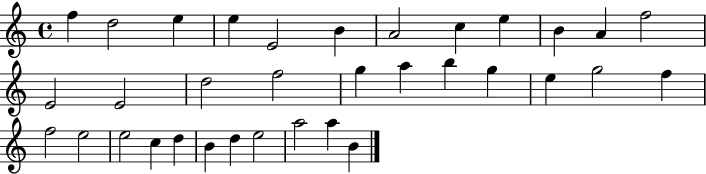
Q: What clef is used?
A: treble